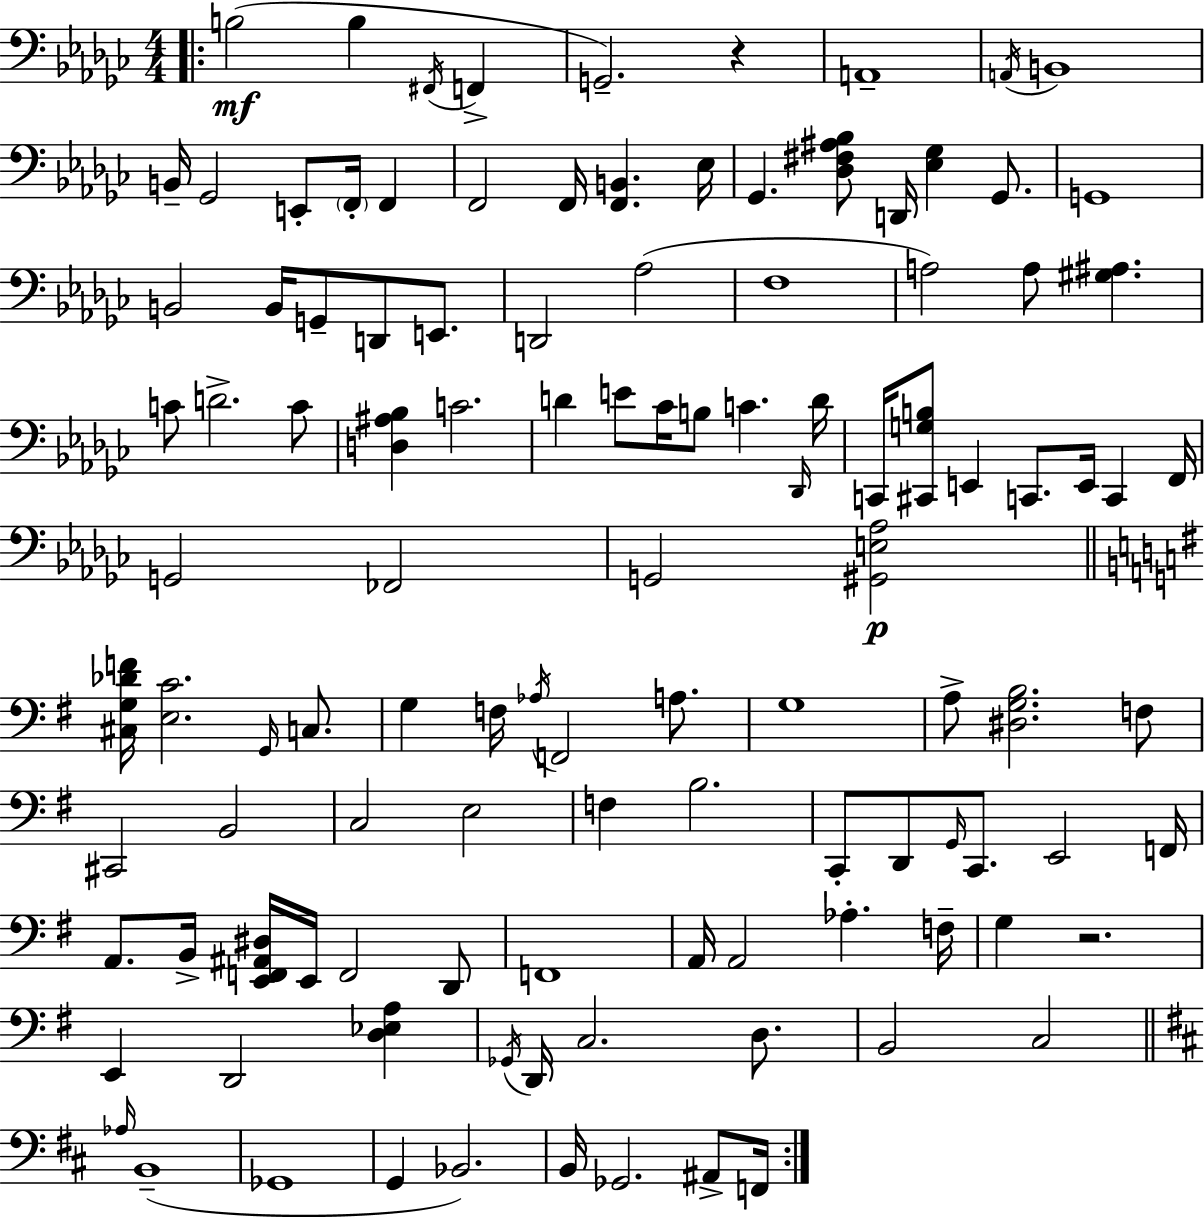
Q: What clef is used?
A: bass